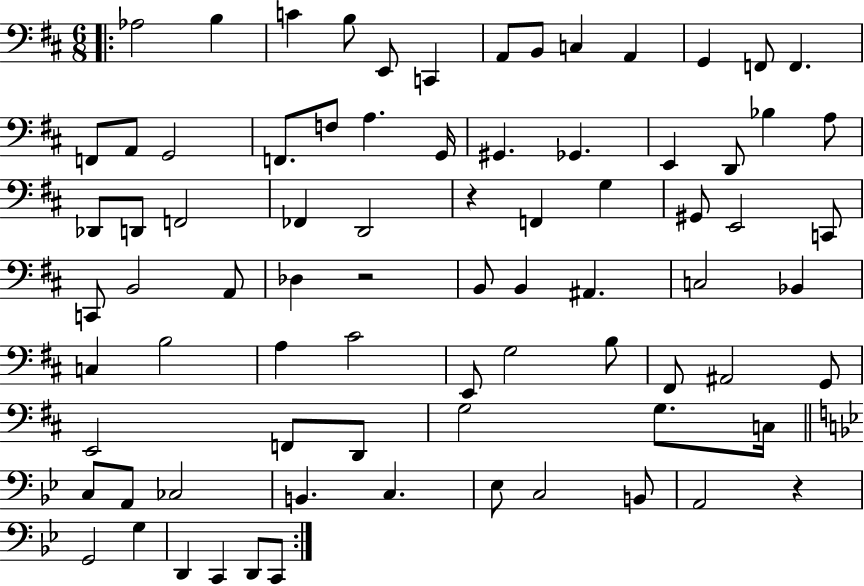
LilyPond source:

{
  \clef bass
  \numericTimeSignature
  \time 6/8
  \key d \major
  \repeat volta 2 { \bar ".|:" aes2 b4 | c'4 b8 e,8 c,4 | a,8 b,8 c4 a,4 | g,4 f,8 f,4. | \break f,8 a,8 g,2 | f,8. f8 a4. g,16 | gis,4. ges,4. | e,4 d,8 bes4 a8 | \break des,8 d,8 f,2 | fes,4 d,2 | r4 f,4 g4 | gis,8 e,2 c,8 | \break c,8 b,2 a,8 | des4 r2 | b,8 b,4 ais,4. | c2 bes,4 | \break c4 b2 | a4 cis'2 | e,8 g2 b8 | fis,8 ais,2 g,8 | \break e,2 f,8 d,8 | g2 g8. c16 | \bar "||" \break \key g \minor c8 a,8 ces2 | b,4. c4. | ees8 c2 b,8 | a,2 r4 | \break g,2 g4 | d,4 c,4 d,8 c,8 | }
}